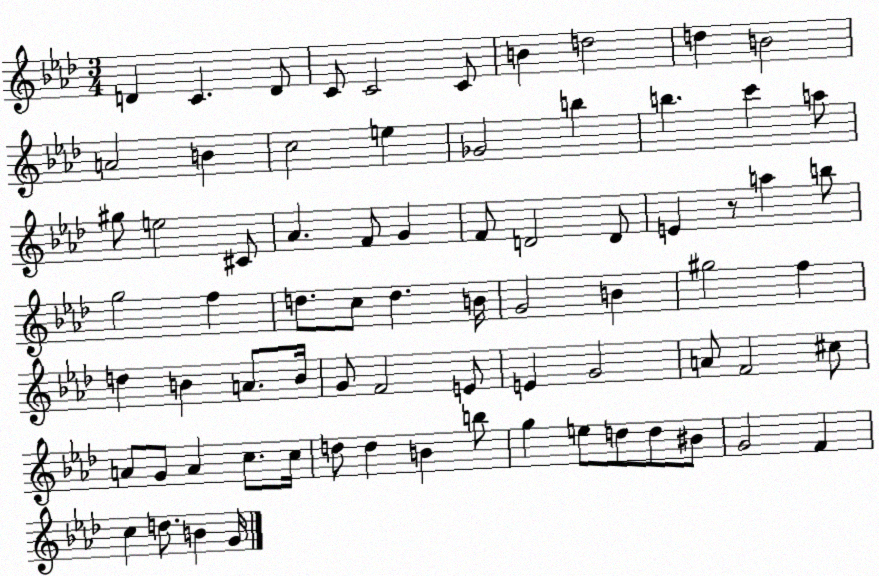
X:1
T:
M:3/4
L:1/8
K:Ab
=D2 C3 =D | C C4 C | =B2 =d4 | =d2 =B4 |
=A4 =B2 | c4 =e2 | _G4 =b2 | =b3 c'2 =a |
^g =e4 ^C | A3 F G2 | F =D4 =D | =E2 z =a2 =b |
g4 f2 | =d3/2 c =d3 =B/2 | G4 =B2 | ^g4 f2 |
=d2 =B2 =A3/2 =B/2 | G F4 =E | =E2 G4 | =A F4 ^c |
=A G =A2 c3/2 c/2 | =d =d2 =B2 =b | g2 =e =d =d ^B | G4 F2 |
c2 =d3/2 =B2 G/2 |]